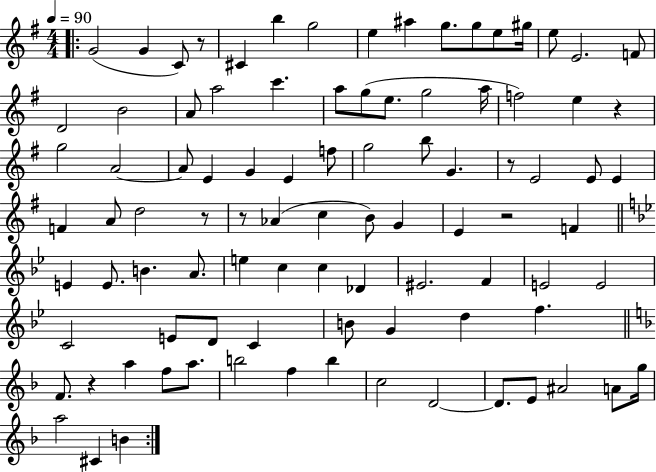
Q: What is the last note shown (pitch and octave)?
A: B4